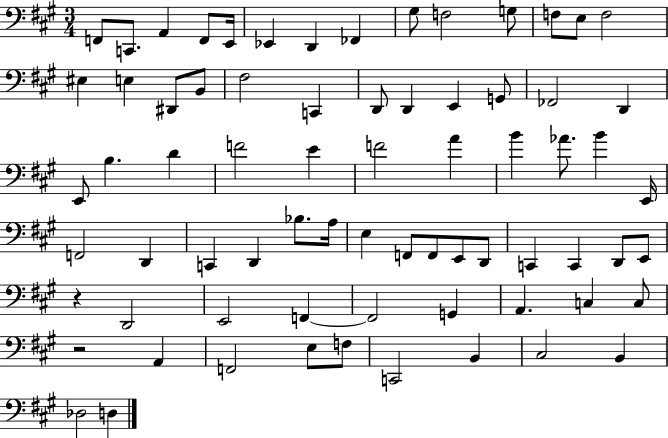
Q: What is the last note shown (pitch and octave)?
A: D3